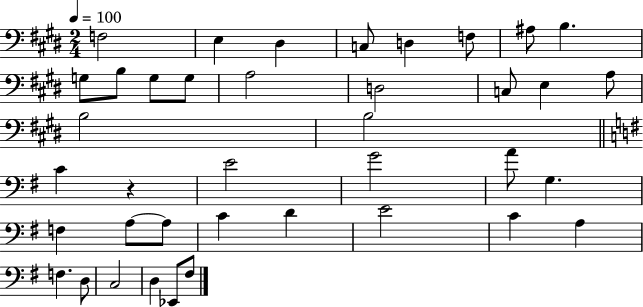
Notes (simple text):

F3/h E3/q D#3/q C3/e D3/q F3/e A#3/e B3/q. G3/e B3/e G3/e G3/e A3/h D3/h C3/e E3/q A3/e B3/h B3/h C4/q R/q E4/h G4/h A4/e G3/q. F3/q A3/e A3/e C4/q D4/q E4/h C4/q A3/q F3/q. D3/e C3/h D3/q Eb2/e F#3/e